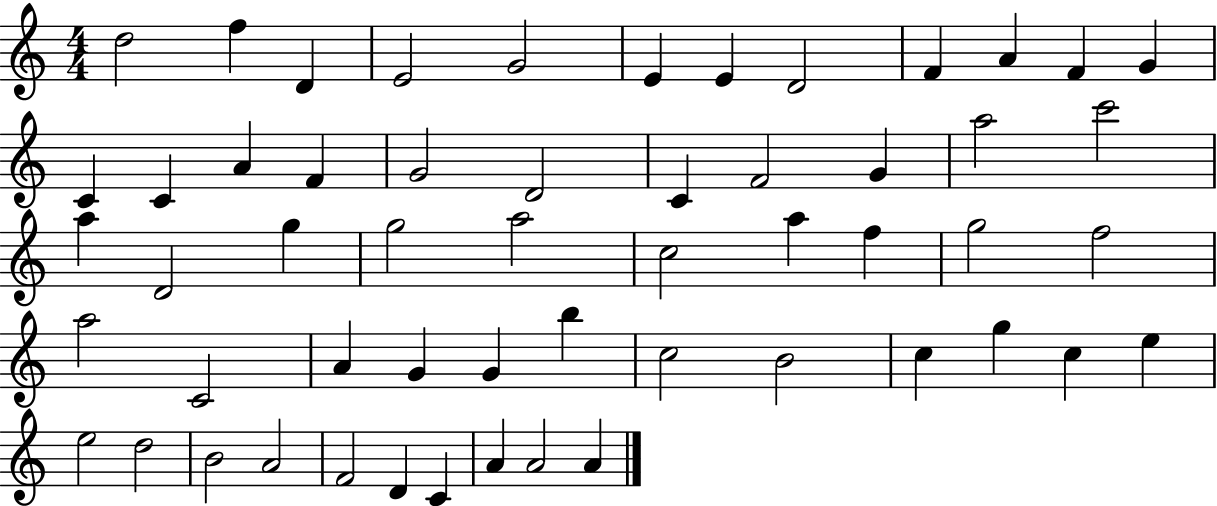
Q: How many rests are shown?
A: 0